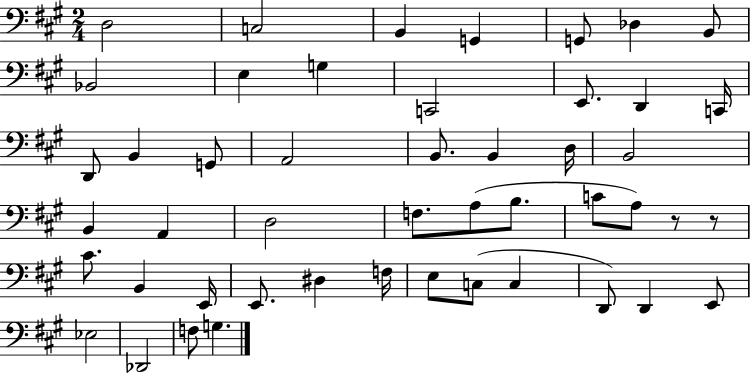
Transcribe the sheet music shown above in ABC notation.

X:1
T:
M:2/4
L:1/8
K:A clef=bass
D,4 | =C,4 | B,,2 =G,,2 | =G,, _D,2 B,, |
_B,,4 | E,2 =G,2 | =C,,4 | E,,3/2 D,,2 =C,,/2 |
D,, B,,2 =G,, | A,,4 | B,,3/2 B,,2 D,/2 | B,,4 |
B,,2 A,,2 | D,4 | =F,3/2 (A, B,3/2 | =C A,) z z |
C3/2 B,,2 E,,/2 | E,,3/2 ^D,2 =F,/2 | E, (=C, =C,2 | D,,) D,,2 E,, |
_E,4 | _D,,4 | =F, =G,3 |]